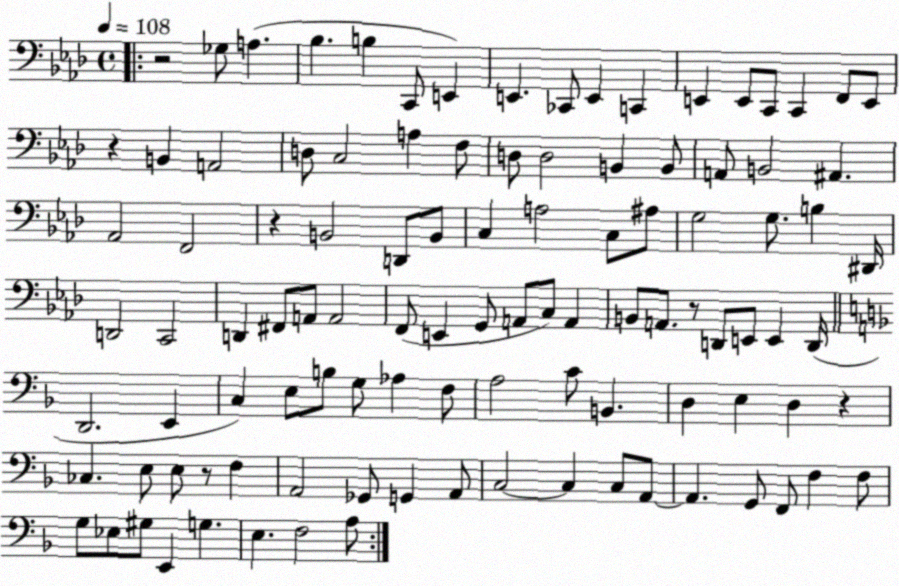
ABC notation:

X:1
T:
M:C
L:1/8
Q:1/4=108
K:Ab clef=bass
|: z4 _G, (=A,3 | B,3 =B,2 C,, =E,,2) | =E,,3 _C,, =E,,2 =C,,2 | =E,,2 =E,, C,, C,,2 F,, =E,, |
z2 =B,,2 =A,,4 | =D, C,4 =A,2 F, | =D, =D,4 =B,,2 =B,, | =A,, =B,,4 ^A,,3 |
A,,4 F,,4 | z2 =B,,4 =D,, =B,, | C,2 =A,4 C, ^A, | G,4 G,3/2 =B,2 ^D,,/2 |
=D,,4 C,,4 | =D,,2 ^F,, =A,, =A,,4 | (F,, =E,,2 G,, =A,, C,) =A,,2 | =B,, =A,,3/2 z =D,, =E,, =E,,2 (=D,,/2 ||
K:Dm clef=bass
D,,6 E,,2 | C,2) E, =B, G, _A,2 F, | A,4 C =B,,3 | D,2 E,2 D,2 z2 |
_C,3 E, E, z F,2 | A,,4 _G,, =G,,2 A,, | C,4- C,2 C, A,,- | A,,3 G,, F,, F,2 F, |
G, _E, ^G, =E,,2 =G,3 | E,3 F,4 A, :|